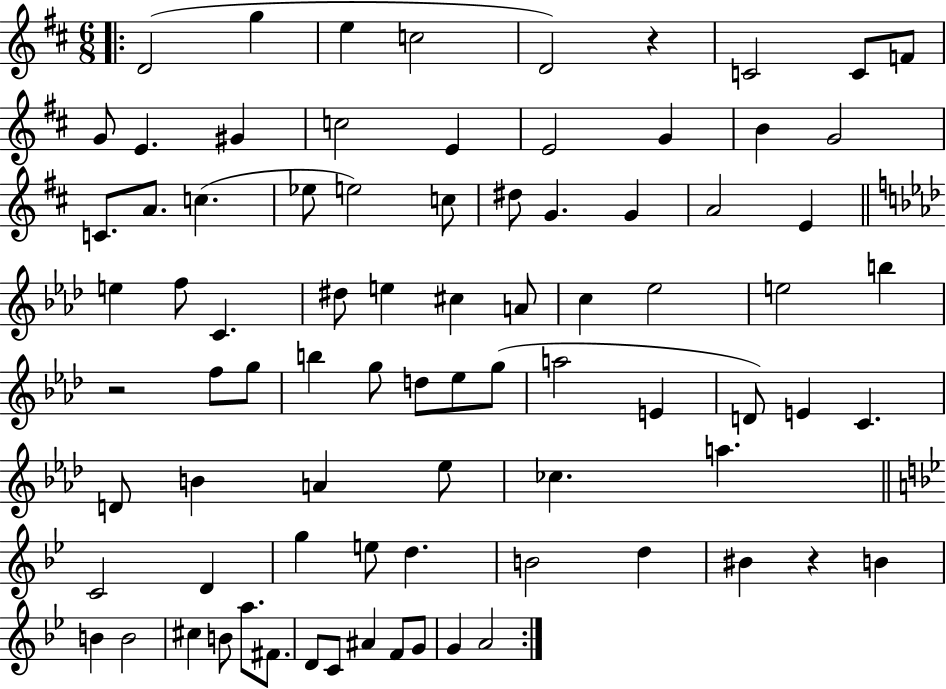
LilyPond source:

{
  \clef treble
  \numericTimeSignature
  \time 6/8
  \key d \major
  \repeat volta 2 { \bar ".|:" d'2( g''4 | e''4 c''2 | d'2) r4 | c'2 c'8 f'8 | \break g'8 e'4. gis'4 | c''2 e'4 | e'2 g'4 | b'4 g'2 | \break c'8. a'8. c''4.( | ees''8 e''2) c''8 | dis''8 g'4. g'4 | a'2 e'4 | \break \bar "||" \break \key f \minor e''4 f''8 c'4. | dis''8 e''4 cis''4 a'8 | c''4 ees''2 | e''2 b''4 | \break r2 f''8 g''8 | b''4 g''8 d''8 ees''8 g''8( | a''2 e'4 | d'8) e'4 c'4. | \break d'8 b'4 a'4 ees''8 | ces''4. a''4. | \bar "||" \break \key g \minor c'2 d'4 | g''4 e''8 d''4. | b'2 d''4 | bis'4 r4 b'4 | \break b'4 b'2 | cis''4 b'8 a''8. fis'8. | d'8 c'8 ais'4 f'8 g'8 | g'4 a'2 | \break }
}